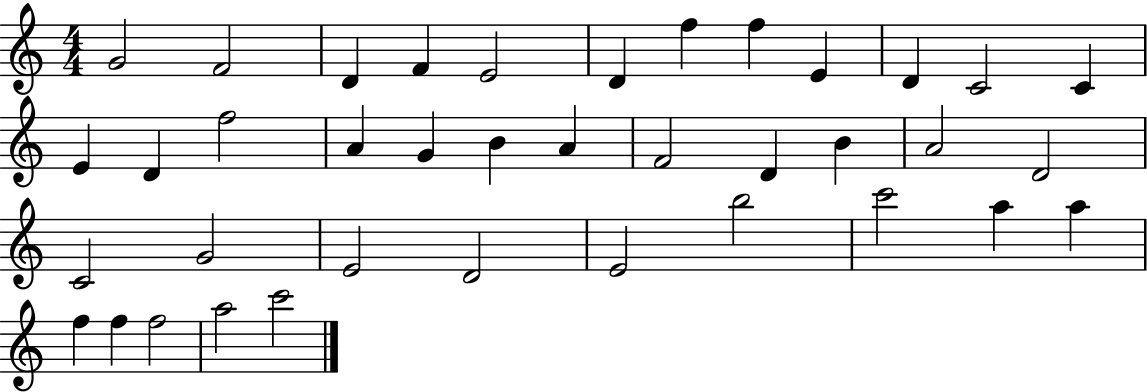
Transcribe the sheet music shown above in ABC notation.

X:1
T:
M:4/4
L:1/8
K:C
G4 F4 | D2 F2 E4 | D2 f2 f2 E2 | D2 C4 C2 |
E2 D2 f4 | A2 G2 B2 A2 | F4 D2 B2 | A4 D4 |
C4 G4 | E4 D4 | E4 b4 | c'4 a2 a2 |
f2 f2 f4 | a4 c'4 |]